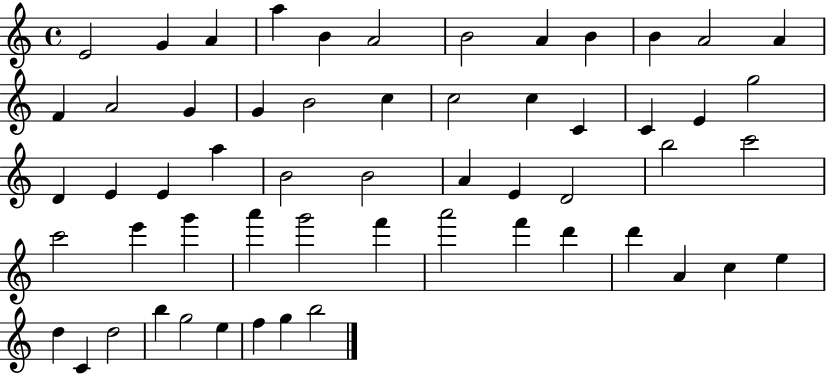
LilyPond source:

{
  \clef treble
  \time 4/4
  \defaultTimeSignature
  \key c \major
  e'2 g'4 a'4 | a''4 b'4 a'2 | b'2 a'4 b'4 | b'4 a'2 a'4 | \break f'4 a'2 g'4 | g'4 b'2 c''4 | c''2 c''4 c'4 | c'4 e'4 g''2 | \break d'4 e'4 e'4 a''4 | b'2 b'2 | a'4 e'4 d'2 | b''2 c'''2 | \break c'''2 e'''4 g'''4 | a'''4 g'''2 f'''4 | a'''2 f'''4 d'''4 | d'''4 a'4 c''4 e''4 | \break d''4 c'4 d''2 | b''4 g''2 e''4 | f''4 g''4 b''2 | \bar "|."
}